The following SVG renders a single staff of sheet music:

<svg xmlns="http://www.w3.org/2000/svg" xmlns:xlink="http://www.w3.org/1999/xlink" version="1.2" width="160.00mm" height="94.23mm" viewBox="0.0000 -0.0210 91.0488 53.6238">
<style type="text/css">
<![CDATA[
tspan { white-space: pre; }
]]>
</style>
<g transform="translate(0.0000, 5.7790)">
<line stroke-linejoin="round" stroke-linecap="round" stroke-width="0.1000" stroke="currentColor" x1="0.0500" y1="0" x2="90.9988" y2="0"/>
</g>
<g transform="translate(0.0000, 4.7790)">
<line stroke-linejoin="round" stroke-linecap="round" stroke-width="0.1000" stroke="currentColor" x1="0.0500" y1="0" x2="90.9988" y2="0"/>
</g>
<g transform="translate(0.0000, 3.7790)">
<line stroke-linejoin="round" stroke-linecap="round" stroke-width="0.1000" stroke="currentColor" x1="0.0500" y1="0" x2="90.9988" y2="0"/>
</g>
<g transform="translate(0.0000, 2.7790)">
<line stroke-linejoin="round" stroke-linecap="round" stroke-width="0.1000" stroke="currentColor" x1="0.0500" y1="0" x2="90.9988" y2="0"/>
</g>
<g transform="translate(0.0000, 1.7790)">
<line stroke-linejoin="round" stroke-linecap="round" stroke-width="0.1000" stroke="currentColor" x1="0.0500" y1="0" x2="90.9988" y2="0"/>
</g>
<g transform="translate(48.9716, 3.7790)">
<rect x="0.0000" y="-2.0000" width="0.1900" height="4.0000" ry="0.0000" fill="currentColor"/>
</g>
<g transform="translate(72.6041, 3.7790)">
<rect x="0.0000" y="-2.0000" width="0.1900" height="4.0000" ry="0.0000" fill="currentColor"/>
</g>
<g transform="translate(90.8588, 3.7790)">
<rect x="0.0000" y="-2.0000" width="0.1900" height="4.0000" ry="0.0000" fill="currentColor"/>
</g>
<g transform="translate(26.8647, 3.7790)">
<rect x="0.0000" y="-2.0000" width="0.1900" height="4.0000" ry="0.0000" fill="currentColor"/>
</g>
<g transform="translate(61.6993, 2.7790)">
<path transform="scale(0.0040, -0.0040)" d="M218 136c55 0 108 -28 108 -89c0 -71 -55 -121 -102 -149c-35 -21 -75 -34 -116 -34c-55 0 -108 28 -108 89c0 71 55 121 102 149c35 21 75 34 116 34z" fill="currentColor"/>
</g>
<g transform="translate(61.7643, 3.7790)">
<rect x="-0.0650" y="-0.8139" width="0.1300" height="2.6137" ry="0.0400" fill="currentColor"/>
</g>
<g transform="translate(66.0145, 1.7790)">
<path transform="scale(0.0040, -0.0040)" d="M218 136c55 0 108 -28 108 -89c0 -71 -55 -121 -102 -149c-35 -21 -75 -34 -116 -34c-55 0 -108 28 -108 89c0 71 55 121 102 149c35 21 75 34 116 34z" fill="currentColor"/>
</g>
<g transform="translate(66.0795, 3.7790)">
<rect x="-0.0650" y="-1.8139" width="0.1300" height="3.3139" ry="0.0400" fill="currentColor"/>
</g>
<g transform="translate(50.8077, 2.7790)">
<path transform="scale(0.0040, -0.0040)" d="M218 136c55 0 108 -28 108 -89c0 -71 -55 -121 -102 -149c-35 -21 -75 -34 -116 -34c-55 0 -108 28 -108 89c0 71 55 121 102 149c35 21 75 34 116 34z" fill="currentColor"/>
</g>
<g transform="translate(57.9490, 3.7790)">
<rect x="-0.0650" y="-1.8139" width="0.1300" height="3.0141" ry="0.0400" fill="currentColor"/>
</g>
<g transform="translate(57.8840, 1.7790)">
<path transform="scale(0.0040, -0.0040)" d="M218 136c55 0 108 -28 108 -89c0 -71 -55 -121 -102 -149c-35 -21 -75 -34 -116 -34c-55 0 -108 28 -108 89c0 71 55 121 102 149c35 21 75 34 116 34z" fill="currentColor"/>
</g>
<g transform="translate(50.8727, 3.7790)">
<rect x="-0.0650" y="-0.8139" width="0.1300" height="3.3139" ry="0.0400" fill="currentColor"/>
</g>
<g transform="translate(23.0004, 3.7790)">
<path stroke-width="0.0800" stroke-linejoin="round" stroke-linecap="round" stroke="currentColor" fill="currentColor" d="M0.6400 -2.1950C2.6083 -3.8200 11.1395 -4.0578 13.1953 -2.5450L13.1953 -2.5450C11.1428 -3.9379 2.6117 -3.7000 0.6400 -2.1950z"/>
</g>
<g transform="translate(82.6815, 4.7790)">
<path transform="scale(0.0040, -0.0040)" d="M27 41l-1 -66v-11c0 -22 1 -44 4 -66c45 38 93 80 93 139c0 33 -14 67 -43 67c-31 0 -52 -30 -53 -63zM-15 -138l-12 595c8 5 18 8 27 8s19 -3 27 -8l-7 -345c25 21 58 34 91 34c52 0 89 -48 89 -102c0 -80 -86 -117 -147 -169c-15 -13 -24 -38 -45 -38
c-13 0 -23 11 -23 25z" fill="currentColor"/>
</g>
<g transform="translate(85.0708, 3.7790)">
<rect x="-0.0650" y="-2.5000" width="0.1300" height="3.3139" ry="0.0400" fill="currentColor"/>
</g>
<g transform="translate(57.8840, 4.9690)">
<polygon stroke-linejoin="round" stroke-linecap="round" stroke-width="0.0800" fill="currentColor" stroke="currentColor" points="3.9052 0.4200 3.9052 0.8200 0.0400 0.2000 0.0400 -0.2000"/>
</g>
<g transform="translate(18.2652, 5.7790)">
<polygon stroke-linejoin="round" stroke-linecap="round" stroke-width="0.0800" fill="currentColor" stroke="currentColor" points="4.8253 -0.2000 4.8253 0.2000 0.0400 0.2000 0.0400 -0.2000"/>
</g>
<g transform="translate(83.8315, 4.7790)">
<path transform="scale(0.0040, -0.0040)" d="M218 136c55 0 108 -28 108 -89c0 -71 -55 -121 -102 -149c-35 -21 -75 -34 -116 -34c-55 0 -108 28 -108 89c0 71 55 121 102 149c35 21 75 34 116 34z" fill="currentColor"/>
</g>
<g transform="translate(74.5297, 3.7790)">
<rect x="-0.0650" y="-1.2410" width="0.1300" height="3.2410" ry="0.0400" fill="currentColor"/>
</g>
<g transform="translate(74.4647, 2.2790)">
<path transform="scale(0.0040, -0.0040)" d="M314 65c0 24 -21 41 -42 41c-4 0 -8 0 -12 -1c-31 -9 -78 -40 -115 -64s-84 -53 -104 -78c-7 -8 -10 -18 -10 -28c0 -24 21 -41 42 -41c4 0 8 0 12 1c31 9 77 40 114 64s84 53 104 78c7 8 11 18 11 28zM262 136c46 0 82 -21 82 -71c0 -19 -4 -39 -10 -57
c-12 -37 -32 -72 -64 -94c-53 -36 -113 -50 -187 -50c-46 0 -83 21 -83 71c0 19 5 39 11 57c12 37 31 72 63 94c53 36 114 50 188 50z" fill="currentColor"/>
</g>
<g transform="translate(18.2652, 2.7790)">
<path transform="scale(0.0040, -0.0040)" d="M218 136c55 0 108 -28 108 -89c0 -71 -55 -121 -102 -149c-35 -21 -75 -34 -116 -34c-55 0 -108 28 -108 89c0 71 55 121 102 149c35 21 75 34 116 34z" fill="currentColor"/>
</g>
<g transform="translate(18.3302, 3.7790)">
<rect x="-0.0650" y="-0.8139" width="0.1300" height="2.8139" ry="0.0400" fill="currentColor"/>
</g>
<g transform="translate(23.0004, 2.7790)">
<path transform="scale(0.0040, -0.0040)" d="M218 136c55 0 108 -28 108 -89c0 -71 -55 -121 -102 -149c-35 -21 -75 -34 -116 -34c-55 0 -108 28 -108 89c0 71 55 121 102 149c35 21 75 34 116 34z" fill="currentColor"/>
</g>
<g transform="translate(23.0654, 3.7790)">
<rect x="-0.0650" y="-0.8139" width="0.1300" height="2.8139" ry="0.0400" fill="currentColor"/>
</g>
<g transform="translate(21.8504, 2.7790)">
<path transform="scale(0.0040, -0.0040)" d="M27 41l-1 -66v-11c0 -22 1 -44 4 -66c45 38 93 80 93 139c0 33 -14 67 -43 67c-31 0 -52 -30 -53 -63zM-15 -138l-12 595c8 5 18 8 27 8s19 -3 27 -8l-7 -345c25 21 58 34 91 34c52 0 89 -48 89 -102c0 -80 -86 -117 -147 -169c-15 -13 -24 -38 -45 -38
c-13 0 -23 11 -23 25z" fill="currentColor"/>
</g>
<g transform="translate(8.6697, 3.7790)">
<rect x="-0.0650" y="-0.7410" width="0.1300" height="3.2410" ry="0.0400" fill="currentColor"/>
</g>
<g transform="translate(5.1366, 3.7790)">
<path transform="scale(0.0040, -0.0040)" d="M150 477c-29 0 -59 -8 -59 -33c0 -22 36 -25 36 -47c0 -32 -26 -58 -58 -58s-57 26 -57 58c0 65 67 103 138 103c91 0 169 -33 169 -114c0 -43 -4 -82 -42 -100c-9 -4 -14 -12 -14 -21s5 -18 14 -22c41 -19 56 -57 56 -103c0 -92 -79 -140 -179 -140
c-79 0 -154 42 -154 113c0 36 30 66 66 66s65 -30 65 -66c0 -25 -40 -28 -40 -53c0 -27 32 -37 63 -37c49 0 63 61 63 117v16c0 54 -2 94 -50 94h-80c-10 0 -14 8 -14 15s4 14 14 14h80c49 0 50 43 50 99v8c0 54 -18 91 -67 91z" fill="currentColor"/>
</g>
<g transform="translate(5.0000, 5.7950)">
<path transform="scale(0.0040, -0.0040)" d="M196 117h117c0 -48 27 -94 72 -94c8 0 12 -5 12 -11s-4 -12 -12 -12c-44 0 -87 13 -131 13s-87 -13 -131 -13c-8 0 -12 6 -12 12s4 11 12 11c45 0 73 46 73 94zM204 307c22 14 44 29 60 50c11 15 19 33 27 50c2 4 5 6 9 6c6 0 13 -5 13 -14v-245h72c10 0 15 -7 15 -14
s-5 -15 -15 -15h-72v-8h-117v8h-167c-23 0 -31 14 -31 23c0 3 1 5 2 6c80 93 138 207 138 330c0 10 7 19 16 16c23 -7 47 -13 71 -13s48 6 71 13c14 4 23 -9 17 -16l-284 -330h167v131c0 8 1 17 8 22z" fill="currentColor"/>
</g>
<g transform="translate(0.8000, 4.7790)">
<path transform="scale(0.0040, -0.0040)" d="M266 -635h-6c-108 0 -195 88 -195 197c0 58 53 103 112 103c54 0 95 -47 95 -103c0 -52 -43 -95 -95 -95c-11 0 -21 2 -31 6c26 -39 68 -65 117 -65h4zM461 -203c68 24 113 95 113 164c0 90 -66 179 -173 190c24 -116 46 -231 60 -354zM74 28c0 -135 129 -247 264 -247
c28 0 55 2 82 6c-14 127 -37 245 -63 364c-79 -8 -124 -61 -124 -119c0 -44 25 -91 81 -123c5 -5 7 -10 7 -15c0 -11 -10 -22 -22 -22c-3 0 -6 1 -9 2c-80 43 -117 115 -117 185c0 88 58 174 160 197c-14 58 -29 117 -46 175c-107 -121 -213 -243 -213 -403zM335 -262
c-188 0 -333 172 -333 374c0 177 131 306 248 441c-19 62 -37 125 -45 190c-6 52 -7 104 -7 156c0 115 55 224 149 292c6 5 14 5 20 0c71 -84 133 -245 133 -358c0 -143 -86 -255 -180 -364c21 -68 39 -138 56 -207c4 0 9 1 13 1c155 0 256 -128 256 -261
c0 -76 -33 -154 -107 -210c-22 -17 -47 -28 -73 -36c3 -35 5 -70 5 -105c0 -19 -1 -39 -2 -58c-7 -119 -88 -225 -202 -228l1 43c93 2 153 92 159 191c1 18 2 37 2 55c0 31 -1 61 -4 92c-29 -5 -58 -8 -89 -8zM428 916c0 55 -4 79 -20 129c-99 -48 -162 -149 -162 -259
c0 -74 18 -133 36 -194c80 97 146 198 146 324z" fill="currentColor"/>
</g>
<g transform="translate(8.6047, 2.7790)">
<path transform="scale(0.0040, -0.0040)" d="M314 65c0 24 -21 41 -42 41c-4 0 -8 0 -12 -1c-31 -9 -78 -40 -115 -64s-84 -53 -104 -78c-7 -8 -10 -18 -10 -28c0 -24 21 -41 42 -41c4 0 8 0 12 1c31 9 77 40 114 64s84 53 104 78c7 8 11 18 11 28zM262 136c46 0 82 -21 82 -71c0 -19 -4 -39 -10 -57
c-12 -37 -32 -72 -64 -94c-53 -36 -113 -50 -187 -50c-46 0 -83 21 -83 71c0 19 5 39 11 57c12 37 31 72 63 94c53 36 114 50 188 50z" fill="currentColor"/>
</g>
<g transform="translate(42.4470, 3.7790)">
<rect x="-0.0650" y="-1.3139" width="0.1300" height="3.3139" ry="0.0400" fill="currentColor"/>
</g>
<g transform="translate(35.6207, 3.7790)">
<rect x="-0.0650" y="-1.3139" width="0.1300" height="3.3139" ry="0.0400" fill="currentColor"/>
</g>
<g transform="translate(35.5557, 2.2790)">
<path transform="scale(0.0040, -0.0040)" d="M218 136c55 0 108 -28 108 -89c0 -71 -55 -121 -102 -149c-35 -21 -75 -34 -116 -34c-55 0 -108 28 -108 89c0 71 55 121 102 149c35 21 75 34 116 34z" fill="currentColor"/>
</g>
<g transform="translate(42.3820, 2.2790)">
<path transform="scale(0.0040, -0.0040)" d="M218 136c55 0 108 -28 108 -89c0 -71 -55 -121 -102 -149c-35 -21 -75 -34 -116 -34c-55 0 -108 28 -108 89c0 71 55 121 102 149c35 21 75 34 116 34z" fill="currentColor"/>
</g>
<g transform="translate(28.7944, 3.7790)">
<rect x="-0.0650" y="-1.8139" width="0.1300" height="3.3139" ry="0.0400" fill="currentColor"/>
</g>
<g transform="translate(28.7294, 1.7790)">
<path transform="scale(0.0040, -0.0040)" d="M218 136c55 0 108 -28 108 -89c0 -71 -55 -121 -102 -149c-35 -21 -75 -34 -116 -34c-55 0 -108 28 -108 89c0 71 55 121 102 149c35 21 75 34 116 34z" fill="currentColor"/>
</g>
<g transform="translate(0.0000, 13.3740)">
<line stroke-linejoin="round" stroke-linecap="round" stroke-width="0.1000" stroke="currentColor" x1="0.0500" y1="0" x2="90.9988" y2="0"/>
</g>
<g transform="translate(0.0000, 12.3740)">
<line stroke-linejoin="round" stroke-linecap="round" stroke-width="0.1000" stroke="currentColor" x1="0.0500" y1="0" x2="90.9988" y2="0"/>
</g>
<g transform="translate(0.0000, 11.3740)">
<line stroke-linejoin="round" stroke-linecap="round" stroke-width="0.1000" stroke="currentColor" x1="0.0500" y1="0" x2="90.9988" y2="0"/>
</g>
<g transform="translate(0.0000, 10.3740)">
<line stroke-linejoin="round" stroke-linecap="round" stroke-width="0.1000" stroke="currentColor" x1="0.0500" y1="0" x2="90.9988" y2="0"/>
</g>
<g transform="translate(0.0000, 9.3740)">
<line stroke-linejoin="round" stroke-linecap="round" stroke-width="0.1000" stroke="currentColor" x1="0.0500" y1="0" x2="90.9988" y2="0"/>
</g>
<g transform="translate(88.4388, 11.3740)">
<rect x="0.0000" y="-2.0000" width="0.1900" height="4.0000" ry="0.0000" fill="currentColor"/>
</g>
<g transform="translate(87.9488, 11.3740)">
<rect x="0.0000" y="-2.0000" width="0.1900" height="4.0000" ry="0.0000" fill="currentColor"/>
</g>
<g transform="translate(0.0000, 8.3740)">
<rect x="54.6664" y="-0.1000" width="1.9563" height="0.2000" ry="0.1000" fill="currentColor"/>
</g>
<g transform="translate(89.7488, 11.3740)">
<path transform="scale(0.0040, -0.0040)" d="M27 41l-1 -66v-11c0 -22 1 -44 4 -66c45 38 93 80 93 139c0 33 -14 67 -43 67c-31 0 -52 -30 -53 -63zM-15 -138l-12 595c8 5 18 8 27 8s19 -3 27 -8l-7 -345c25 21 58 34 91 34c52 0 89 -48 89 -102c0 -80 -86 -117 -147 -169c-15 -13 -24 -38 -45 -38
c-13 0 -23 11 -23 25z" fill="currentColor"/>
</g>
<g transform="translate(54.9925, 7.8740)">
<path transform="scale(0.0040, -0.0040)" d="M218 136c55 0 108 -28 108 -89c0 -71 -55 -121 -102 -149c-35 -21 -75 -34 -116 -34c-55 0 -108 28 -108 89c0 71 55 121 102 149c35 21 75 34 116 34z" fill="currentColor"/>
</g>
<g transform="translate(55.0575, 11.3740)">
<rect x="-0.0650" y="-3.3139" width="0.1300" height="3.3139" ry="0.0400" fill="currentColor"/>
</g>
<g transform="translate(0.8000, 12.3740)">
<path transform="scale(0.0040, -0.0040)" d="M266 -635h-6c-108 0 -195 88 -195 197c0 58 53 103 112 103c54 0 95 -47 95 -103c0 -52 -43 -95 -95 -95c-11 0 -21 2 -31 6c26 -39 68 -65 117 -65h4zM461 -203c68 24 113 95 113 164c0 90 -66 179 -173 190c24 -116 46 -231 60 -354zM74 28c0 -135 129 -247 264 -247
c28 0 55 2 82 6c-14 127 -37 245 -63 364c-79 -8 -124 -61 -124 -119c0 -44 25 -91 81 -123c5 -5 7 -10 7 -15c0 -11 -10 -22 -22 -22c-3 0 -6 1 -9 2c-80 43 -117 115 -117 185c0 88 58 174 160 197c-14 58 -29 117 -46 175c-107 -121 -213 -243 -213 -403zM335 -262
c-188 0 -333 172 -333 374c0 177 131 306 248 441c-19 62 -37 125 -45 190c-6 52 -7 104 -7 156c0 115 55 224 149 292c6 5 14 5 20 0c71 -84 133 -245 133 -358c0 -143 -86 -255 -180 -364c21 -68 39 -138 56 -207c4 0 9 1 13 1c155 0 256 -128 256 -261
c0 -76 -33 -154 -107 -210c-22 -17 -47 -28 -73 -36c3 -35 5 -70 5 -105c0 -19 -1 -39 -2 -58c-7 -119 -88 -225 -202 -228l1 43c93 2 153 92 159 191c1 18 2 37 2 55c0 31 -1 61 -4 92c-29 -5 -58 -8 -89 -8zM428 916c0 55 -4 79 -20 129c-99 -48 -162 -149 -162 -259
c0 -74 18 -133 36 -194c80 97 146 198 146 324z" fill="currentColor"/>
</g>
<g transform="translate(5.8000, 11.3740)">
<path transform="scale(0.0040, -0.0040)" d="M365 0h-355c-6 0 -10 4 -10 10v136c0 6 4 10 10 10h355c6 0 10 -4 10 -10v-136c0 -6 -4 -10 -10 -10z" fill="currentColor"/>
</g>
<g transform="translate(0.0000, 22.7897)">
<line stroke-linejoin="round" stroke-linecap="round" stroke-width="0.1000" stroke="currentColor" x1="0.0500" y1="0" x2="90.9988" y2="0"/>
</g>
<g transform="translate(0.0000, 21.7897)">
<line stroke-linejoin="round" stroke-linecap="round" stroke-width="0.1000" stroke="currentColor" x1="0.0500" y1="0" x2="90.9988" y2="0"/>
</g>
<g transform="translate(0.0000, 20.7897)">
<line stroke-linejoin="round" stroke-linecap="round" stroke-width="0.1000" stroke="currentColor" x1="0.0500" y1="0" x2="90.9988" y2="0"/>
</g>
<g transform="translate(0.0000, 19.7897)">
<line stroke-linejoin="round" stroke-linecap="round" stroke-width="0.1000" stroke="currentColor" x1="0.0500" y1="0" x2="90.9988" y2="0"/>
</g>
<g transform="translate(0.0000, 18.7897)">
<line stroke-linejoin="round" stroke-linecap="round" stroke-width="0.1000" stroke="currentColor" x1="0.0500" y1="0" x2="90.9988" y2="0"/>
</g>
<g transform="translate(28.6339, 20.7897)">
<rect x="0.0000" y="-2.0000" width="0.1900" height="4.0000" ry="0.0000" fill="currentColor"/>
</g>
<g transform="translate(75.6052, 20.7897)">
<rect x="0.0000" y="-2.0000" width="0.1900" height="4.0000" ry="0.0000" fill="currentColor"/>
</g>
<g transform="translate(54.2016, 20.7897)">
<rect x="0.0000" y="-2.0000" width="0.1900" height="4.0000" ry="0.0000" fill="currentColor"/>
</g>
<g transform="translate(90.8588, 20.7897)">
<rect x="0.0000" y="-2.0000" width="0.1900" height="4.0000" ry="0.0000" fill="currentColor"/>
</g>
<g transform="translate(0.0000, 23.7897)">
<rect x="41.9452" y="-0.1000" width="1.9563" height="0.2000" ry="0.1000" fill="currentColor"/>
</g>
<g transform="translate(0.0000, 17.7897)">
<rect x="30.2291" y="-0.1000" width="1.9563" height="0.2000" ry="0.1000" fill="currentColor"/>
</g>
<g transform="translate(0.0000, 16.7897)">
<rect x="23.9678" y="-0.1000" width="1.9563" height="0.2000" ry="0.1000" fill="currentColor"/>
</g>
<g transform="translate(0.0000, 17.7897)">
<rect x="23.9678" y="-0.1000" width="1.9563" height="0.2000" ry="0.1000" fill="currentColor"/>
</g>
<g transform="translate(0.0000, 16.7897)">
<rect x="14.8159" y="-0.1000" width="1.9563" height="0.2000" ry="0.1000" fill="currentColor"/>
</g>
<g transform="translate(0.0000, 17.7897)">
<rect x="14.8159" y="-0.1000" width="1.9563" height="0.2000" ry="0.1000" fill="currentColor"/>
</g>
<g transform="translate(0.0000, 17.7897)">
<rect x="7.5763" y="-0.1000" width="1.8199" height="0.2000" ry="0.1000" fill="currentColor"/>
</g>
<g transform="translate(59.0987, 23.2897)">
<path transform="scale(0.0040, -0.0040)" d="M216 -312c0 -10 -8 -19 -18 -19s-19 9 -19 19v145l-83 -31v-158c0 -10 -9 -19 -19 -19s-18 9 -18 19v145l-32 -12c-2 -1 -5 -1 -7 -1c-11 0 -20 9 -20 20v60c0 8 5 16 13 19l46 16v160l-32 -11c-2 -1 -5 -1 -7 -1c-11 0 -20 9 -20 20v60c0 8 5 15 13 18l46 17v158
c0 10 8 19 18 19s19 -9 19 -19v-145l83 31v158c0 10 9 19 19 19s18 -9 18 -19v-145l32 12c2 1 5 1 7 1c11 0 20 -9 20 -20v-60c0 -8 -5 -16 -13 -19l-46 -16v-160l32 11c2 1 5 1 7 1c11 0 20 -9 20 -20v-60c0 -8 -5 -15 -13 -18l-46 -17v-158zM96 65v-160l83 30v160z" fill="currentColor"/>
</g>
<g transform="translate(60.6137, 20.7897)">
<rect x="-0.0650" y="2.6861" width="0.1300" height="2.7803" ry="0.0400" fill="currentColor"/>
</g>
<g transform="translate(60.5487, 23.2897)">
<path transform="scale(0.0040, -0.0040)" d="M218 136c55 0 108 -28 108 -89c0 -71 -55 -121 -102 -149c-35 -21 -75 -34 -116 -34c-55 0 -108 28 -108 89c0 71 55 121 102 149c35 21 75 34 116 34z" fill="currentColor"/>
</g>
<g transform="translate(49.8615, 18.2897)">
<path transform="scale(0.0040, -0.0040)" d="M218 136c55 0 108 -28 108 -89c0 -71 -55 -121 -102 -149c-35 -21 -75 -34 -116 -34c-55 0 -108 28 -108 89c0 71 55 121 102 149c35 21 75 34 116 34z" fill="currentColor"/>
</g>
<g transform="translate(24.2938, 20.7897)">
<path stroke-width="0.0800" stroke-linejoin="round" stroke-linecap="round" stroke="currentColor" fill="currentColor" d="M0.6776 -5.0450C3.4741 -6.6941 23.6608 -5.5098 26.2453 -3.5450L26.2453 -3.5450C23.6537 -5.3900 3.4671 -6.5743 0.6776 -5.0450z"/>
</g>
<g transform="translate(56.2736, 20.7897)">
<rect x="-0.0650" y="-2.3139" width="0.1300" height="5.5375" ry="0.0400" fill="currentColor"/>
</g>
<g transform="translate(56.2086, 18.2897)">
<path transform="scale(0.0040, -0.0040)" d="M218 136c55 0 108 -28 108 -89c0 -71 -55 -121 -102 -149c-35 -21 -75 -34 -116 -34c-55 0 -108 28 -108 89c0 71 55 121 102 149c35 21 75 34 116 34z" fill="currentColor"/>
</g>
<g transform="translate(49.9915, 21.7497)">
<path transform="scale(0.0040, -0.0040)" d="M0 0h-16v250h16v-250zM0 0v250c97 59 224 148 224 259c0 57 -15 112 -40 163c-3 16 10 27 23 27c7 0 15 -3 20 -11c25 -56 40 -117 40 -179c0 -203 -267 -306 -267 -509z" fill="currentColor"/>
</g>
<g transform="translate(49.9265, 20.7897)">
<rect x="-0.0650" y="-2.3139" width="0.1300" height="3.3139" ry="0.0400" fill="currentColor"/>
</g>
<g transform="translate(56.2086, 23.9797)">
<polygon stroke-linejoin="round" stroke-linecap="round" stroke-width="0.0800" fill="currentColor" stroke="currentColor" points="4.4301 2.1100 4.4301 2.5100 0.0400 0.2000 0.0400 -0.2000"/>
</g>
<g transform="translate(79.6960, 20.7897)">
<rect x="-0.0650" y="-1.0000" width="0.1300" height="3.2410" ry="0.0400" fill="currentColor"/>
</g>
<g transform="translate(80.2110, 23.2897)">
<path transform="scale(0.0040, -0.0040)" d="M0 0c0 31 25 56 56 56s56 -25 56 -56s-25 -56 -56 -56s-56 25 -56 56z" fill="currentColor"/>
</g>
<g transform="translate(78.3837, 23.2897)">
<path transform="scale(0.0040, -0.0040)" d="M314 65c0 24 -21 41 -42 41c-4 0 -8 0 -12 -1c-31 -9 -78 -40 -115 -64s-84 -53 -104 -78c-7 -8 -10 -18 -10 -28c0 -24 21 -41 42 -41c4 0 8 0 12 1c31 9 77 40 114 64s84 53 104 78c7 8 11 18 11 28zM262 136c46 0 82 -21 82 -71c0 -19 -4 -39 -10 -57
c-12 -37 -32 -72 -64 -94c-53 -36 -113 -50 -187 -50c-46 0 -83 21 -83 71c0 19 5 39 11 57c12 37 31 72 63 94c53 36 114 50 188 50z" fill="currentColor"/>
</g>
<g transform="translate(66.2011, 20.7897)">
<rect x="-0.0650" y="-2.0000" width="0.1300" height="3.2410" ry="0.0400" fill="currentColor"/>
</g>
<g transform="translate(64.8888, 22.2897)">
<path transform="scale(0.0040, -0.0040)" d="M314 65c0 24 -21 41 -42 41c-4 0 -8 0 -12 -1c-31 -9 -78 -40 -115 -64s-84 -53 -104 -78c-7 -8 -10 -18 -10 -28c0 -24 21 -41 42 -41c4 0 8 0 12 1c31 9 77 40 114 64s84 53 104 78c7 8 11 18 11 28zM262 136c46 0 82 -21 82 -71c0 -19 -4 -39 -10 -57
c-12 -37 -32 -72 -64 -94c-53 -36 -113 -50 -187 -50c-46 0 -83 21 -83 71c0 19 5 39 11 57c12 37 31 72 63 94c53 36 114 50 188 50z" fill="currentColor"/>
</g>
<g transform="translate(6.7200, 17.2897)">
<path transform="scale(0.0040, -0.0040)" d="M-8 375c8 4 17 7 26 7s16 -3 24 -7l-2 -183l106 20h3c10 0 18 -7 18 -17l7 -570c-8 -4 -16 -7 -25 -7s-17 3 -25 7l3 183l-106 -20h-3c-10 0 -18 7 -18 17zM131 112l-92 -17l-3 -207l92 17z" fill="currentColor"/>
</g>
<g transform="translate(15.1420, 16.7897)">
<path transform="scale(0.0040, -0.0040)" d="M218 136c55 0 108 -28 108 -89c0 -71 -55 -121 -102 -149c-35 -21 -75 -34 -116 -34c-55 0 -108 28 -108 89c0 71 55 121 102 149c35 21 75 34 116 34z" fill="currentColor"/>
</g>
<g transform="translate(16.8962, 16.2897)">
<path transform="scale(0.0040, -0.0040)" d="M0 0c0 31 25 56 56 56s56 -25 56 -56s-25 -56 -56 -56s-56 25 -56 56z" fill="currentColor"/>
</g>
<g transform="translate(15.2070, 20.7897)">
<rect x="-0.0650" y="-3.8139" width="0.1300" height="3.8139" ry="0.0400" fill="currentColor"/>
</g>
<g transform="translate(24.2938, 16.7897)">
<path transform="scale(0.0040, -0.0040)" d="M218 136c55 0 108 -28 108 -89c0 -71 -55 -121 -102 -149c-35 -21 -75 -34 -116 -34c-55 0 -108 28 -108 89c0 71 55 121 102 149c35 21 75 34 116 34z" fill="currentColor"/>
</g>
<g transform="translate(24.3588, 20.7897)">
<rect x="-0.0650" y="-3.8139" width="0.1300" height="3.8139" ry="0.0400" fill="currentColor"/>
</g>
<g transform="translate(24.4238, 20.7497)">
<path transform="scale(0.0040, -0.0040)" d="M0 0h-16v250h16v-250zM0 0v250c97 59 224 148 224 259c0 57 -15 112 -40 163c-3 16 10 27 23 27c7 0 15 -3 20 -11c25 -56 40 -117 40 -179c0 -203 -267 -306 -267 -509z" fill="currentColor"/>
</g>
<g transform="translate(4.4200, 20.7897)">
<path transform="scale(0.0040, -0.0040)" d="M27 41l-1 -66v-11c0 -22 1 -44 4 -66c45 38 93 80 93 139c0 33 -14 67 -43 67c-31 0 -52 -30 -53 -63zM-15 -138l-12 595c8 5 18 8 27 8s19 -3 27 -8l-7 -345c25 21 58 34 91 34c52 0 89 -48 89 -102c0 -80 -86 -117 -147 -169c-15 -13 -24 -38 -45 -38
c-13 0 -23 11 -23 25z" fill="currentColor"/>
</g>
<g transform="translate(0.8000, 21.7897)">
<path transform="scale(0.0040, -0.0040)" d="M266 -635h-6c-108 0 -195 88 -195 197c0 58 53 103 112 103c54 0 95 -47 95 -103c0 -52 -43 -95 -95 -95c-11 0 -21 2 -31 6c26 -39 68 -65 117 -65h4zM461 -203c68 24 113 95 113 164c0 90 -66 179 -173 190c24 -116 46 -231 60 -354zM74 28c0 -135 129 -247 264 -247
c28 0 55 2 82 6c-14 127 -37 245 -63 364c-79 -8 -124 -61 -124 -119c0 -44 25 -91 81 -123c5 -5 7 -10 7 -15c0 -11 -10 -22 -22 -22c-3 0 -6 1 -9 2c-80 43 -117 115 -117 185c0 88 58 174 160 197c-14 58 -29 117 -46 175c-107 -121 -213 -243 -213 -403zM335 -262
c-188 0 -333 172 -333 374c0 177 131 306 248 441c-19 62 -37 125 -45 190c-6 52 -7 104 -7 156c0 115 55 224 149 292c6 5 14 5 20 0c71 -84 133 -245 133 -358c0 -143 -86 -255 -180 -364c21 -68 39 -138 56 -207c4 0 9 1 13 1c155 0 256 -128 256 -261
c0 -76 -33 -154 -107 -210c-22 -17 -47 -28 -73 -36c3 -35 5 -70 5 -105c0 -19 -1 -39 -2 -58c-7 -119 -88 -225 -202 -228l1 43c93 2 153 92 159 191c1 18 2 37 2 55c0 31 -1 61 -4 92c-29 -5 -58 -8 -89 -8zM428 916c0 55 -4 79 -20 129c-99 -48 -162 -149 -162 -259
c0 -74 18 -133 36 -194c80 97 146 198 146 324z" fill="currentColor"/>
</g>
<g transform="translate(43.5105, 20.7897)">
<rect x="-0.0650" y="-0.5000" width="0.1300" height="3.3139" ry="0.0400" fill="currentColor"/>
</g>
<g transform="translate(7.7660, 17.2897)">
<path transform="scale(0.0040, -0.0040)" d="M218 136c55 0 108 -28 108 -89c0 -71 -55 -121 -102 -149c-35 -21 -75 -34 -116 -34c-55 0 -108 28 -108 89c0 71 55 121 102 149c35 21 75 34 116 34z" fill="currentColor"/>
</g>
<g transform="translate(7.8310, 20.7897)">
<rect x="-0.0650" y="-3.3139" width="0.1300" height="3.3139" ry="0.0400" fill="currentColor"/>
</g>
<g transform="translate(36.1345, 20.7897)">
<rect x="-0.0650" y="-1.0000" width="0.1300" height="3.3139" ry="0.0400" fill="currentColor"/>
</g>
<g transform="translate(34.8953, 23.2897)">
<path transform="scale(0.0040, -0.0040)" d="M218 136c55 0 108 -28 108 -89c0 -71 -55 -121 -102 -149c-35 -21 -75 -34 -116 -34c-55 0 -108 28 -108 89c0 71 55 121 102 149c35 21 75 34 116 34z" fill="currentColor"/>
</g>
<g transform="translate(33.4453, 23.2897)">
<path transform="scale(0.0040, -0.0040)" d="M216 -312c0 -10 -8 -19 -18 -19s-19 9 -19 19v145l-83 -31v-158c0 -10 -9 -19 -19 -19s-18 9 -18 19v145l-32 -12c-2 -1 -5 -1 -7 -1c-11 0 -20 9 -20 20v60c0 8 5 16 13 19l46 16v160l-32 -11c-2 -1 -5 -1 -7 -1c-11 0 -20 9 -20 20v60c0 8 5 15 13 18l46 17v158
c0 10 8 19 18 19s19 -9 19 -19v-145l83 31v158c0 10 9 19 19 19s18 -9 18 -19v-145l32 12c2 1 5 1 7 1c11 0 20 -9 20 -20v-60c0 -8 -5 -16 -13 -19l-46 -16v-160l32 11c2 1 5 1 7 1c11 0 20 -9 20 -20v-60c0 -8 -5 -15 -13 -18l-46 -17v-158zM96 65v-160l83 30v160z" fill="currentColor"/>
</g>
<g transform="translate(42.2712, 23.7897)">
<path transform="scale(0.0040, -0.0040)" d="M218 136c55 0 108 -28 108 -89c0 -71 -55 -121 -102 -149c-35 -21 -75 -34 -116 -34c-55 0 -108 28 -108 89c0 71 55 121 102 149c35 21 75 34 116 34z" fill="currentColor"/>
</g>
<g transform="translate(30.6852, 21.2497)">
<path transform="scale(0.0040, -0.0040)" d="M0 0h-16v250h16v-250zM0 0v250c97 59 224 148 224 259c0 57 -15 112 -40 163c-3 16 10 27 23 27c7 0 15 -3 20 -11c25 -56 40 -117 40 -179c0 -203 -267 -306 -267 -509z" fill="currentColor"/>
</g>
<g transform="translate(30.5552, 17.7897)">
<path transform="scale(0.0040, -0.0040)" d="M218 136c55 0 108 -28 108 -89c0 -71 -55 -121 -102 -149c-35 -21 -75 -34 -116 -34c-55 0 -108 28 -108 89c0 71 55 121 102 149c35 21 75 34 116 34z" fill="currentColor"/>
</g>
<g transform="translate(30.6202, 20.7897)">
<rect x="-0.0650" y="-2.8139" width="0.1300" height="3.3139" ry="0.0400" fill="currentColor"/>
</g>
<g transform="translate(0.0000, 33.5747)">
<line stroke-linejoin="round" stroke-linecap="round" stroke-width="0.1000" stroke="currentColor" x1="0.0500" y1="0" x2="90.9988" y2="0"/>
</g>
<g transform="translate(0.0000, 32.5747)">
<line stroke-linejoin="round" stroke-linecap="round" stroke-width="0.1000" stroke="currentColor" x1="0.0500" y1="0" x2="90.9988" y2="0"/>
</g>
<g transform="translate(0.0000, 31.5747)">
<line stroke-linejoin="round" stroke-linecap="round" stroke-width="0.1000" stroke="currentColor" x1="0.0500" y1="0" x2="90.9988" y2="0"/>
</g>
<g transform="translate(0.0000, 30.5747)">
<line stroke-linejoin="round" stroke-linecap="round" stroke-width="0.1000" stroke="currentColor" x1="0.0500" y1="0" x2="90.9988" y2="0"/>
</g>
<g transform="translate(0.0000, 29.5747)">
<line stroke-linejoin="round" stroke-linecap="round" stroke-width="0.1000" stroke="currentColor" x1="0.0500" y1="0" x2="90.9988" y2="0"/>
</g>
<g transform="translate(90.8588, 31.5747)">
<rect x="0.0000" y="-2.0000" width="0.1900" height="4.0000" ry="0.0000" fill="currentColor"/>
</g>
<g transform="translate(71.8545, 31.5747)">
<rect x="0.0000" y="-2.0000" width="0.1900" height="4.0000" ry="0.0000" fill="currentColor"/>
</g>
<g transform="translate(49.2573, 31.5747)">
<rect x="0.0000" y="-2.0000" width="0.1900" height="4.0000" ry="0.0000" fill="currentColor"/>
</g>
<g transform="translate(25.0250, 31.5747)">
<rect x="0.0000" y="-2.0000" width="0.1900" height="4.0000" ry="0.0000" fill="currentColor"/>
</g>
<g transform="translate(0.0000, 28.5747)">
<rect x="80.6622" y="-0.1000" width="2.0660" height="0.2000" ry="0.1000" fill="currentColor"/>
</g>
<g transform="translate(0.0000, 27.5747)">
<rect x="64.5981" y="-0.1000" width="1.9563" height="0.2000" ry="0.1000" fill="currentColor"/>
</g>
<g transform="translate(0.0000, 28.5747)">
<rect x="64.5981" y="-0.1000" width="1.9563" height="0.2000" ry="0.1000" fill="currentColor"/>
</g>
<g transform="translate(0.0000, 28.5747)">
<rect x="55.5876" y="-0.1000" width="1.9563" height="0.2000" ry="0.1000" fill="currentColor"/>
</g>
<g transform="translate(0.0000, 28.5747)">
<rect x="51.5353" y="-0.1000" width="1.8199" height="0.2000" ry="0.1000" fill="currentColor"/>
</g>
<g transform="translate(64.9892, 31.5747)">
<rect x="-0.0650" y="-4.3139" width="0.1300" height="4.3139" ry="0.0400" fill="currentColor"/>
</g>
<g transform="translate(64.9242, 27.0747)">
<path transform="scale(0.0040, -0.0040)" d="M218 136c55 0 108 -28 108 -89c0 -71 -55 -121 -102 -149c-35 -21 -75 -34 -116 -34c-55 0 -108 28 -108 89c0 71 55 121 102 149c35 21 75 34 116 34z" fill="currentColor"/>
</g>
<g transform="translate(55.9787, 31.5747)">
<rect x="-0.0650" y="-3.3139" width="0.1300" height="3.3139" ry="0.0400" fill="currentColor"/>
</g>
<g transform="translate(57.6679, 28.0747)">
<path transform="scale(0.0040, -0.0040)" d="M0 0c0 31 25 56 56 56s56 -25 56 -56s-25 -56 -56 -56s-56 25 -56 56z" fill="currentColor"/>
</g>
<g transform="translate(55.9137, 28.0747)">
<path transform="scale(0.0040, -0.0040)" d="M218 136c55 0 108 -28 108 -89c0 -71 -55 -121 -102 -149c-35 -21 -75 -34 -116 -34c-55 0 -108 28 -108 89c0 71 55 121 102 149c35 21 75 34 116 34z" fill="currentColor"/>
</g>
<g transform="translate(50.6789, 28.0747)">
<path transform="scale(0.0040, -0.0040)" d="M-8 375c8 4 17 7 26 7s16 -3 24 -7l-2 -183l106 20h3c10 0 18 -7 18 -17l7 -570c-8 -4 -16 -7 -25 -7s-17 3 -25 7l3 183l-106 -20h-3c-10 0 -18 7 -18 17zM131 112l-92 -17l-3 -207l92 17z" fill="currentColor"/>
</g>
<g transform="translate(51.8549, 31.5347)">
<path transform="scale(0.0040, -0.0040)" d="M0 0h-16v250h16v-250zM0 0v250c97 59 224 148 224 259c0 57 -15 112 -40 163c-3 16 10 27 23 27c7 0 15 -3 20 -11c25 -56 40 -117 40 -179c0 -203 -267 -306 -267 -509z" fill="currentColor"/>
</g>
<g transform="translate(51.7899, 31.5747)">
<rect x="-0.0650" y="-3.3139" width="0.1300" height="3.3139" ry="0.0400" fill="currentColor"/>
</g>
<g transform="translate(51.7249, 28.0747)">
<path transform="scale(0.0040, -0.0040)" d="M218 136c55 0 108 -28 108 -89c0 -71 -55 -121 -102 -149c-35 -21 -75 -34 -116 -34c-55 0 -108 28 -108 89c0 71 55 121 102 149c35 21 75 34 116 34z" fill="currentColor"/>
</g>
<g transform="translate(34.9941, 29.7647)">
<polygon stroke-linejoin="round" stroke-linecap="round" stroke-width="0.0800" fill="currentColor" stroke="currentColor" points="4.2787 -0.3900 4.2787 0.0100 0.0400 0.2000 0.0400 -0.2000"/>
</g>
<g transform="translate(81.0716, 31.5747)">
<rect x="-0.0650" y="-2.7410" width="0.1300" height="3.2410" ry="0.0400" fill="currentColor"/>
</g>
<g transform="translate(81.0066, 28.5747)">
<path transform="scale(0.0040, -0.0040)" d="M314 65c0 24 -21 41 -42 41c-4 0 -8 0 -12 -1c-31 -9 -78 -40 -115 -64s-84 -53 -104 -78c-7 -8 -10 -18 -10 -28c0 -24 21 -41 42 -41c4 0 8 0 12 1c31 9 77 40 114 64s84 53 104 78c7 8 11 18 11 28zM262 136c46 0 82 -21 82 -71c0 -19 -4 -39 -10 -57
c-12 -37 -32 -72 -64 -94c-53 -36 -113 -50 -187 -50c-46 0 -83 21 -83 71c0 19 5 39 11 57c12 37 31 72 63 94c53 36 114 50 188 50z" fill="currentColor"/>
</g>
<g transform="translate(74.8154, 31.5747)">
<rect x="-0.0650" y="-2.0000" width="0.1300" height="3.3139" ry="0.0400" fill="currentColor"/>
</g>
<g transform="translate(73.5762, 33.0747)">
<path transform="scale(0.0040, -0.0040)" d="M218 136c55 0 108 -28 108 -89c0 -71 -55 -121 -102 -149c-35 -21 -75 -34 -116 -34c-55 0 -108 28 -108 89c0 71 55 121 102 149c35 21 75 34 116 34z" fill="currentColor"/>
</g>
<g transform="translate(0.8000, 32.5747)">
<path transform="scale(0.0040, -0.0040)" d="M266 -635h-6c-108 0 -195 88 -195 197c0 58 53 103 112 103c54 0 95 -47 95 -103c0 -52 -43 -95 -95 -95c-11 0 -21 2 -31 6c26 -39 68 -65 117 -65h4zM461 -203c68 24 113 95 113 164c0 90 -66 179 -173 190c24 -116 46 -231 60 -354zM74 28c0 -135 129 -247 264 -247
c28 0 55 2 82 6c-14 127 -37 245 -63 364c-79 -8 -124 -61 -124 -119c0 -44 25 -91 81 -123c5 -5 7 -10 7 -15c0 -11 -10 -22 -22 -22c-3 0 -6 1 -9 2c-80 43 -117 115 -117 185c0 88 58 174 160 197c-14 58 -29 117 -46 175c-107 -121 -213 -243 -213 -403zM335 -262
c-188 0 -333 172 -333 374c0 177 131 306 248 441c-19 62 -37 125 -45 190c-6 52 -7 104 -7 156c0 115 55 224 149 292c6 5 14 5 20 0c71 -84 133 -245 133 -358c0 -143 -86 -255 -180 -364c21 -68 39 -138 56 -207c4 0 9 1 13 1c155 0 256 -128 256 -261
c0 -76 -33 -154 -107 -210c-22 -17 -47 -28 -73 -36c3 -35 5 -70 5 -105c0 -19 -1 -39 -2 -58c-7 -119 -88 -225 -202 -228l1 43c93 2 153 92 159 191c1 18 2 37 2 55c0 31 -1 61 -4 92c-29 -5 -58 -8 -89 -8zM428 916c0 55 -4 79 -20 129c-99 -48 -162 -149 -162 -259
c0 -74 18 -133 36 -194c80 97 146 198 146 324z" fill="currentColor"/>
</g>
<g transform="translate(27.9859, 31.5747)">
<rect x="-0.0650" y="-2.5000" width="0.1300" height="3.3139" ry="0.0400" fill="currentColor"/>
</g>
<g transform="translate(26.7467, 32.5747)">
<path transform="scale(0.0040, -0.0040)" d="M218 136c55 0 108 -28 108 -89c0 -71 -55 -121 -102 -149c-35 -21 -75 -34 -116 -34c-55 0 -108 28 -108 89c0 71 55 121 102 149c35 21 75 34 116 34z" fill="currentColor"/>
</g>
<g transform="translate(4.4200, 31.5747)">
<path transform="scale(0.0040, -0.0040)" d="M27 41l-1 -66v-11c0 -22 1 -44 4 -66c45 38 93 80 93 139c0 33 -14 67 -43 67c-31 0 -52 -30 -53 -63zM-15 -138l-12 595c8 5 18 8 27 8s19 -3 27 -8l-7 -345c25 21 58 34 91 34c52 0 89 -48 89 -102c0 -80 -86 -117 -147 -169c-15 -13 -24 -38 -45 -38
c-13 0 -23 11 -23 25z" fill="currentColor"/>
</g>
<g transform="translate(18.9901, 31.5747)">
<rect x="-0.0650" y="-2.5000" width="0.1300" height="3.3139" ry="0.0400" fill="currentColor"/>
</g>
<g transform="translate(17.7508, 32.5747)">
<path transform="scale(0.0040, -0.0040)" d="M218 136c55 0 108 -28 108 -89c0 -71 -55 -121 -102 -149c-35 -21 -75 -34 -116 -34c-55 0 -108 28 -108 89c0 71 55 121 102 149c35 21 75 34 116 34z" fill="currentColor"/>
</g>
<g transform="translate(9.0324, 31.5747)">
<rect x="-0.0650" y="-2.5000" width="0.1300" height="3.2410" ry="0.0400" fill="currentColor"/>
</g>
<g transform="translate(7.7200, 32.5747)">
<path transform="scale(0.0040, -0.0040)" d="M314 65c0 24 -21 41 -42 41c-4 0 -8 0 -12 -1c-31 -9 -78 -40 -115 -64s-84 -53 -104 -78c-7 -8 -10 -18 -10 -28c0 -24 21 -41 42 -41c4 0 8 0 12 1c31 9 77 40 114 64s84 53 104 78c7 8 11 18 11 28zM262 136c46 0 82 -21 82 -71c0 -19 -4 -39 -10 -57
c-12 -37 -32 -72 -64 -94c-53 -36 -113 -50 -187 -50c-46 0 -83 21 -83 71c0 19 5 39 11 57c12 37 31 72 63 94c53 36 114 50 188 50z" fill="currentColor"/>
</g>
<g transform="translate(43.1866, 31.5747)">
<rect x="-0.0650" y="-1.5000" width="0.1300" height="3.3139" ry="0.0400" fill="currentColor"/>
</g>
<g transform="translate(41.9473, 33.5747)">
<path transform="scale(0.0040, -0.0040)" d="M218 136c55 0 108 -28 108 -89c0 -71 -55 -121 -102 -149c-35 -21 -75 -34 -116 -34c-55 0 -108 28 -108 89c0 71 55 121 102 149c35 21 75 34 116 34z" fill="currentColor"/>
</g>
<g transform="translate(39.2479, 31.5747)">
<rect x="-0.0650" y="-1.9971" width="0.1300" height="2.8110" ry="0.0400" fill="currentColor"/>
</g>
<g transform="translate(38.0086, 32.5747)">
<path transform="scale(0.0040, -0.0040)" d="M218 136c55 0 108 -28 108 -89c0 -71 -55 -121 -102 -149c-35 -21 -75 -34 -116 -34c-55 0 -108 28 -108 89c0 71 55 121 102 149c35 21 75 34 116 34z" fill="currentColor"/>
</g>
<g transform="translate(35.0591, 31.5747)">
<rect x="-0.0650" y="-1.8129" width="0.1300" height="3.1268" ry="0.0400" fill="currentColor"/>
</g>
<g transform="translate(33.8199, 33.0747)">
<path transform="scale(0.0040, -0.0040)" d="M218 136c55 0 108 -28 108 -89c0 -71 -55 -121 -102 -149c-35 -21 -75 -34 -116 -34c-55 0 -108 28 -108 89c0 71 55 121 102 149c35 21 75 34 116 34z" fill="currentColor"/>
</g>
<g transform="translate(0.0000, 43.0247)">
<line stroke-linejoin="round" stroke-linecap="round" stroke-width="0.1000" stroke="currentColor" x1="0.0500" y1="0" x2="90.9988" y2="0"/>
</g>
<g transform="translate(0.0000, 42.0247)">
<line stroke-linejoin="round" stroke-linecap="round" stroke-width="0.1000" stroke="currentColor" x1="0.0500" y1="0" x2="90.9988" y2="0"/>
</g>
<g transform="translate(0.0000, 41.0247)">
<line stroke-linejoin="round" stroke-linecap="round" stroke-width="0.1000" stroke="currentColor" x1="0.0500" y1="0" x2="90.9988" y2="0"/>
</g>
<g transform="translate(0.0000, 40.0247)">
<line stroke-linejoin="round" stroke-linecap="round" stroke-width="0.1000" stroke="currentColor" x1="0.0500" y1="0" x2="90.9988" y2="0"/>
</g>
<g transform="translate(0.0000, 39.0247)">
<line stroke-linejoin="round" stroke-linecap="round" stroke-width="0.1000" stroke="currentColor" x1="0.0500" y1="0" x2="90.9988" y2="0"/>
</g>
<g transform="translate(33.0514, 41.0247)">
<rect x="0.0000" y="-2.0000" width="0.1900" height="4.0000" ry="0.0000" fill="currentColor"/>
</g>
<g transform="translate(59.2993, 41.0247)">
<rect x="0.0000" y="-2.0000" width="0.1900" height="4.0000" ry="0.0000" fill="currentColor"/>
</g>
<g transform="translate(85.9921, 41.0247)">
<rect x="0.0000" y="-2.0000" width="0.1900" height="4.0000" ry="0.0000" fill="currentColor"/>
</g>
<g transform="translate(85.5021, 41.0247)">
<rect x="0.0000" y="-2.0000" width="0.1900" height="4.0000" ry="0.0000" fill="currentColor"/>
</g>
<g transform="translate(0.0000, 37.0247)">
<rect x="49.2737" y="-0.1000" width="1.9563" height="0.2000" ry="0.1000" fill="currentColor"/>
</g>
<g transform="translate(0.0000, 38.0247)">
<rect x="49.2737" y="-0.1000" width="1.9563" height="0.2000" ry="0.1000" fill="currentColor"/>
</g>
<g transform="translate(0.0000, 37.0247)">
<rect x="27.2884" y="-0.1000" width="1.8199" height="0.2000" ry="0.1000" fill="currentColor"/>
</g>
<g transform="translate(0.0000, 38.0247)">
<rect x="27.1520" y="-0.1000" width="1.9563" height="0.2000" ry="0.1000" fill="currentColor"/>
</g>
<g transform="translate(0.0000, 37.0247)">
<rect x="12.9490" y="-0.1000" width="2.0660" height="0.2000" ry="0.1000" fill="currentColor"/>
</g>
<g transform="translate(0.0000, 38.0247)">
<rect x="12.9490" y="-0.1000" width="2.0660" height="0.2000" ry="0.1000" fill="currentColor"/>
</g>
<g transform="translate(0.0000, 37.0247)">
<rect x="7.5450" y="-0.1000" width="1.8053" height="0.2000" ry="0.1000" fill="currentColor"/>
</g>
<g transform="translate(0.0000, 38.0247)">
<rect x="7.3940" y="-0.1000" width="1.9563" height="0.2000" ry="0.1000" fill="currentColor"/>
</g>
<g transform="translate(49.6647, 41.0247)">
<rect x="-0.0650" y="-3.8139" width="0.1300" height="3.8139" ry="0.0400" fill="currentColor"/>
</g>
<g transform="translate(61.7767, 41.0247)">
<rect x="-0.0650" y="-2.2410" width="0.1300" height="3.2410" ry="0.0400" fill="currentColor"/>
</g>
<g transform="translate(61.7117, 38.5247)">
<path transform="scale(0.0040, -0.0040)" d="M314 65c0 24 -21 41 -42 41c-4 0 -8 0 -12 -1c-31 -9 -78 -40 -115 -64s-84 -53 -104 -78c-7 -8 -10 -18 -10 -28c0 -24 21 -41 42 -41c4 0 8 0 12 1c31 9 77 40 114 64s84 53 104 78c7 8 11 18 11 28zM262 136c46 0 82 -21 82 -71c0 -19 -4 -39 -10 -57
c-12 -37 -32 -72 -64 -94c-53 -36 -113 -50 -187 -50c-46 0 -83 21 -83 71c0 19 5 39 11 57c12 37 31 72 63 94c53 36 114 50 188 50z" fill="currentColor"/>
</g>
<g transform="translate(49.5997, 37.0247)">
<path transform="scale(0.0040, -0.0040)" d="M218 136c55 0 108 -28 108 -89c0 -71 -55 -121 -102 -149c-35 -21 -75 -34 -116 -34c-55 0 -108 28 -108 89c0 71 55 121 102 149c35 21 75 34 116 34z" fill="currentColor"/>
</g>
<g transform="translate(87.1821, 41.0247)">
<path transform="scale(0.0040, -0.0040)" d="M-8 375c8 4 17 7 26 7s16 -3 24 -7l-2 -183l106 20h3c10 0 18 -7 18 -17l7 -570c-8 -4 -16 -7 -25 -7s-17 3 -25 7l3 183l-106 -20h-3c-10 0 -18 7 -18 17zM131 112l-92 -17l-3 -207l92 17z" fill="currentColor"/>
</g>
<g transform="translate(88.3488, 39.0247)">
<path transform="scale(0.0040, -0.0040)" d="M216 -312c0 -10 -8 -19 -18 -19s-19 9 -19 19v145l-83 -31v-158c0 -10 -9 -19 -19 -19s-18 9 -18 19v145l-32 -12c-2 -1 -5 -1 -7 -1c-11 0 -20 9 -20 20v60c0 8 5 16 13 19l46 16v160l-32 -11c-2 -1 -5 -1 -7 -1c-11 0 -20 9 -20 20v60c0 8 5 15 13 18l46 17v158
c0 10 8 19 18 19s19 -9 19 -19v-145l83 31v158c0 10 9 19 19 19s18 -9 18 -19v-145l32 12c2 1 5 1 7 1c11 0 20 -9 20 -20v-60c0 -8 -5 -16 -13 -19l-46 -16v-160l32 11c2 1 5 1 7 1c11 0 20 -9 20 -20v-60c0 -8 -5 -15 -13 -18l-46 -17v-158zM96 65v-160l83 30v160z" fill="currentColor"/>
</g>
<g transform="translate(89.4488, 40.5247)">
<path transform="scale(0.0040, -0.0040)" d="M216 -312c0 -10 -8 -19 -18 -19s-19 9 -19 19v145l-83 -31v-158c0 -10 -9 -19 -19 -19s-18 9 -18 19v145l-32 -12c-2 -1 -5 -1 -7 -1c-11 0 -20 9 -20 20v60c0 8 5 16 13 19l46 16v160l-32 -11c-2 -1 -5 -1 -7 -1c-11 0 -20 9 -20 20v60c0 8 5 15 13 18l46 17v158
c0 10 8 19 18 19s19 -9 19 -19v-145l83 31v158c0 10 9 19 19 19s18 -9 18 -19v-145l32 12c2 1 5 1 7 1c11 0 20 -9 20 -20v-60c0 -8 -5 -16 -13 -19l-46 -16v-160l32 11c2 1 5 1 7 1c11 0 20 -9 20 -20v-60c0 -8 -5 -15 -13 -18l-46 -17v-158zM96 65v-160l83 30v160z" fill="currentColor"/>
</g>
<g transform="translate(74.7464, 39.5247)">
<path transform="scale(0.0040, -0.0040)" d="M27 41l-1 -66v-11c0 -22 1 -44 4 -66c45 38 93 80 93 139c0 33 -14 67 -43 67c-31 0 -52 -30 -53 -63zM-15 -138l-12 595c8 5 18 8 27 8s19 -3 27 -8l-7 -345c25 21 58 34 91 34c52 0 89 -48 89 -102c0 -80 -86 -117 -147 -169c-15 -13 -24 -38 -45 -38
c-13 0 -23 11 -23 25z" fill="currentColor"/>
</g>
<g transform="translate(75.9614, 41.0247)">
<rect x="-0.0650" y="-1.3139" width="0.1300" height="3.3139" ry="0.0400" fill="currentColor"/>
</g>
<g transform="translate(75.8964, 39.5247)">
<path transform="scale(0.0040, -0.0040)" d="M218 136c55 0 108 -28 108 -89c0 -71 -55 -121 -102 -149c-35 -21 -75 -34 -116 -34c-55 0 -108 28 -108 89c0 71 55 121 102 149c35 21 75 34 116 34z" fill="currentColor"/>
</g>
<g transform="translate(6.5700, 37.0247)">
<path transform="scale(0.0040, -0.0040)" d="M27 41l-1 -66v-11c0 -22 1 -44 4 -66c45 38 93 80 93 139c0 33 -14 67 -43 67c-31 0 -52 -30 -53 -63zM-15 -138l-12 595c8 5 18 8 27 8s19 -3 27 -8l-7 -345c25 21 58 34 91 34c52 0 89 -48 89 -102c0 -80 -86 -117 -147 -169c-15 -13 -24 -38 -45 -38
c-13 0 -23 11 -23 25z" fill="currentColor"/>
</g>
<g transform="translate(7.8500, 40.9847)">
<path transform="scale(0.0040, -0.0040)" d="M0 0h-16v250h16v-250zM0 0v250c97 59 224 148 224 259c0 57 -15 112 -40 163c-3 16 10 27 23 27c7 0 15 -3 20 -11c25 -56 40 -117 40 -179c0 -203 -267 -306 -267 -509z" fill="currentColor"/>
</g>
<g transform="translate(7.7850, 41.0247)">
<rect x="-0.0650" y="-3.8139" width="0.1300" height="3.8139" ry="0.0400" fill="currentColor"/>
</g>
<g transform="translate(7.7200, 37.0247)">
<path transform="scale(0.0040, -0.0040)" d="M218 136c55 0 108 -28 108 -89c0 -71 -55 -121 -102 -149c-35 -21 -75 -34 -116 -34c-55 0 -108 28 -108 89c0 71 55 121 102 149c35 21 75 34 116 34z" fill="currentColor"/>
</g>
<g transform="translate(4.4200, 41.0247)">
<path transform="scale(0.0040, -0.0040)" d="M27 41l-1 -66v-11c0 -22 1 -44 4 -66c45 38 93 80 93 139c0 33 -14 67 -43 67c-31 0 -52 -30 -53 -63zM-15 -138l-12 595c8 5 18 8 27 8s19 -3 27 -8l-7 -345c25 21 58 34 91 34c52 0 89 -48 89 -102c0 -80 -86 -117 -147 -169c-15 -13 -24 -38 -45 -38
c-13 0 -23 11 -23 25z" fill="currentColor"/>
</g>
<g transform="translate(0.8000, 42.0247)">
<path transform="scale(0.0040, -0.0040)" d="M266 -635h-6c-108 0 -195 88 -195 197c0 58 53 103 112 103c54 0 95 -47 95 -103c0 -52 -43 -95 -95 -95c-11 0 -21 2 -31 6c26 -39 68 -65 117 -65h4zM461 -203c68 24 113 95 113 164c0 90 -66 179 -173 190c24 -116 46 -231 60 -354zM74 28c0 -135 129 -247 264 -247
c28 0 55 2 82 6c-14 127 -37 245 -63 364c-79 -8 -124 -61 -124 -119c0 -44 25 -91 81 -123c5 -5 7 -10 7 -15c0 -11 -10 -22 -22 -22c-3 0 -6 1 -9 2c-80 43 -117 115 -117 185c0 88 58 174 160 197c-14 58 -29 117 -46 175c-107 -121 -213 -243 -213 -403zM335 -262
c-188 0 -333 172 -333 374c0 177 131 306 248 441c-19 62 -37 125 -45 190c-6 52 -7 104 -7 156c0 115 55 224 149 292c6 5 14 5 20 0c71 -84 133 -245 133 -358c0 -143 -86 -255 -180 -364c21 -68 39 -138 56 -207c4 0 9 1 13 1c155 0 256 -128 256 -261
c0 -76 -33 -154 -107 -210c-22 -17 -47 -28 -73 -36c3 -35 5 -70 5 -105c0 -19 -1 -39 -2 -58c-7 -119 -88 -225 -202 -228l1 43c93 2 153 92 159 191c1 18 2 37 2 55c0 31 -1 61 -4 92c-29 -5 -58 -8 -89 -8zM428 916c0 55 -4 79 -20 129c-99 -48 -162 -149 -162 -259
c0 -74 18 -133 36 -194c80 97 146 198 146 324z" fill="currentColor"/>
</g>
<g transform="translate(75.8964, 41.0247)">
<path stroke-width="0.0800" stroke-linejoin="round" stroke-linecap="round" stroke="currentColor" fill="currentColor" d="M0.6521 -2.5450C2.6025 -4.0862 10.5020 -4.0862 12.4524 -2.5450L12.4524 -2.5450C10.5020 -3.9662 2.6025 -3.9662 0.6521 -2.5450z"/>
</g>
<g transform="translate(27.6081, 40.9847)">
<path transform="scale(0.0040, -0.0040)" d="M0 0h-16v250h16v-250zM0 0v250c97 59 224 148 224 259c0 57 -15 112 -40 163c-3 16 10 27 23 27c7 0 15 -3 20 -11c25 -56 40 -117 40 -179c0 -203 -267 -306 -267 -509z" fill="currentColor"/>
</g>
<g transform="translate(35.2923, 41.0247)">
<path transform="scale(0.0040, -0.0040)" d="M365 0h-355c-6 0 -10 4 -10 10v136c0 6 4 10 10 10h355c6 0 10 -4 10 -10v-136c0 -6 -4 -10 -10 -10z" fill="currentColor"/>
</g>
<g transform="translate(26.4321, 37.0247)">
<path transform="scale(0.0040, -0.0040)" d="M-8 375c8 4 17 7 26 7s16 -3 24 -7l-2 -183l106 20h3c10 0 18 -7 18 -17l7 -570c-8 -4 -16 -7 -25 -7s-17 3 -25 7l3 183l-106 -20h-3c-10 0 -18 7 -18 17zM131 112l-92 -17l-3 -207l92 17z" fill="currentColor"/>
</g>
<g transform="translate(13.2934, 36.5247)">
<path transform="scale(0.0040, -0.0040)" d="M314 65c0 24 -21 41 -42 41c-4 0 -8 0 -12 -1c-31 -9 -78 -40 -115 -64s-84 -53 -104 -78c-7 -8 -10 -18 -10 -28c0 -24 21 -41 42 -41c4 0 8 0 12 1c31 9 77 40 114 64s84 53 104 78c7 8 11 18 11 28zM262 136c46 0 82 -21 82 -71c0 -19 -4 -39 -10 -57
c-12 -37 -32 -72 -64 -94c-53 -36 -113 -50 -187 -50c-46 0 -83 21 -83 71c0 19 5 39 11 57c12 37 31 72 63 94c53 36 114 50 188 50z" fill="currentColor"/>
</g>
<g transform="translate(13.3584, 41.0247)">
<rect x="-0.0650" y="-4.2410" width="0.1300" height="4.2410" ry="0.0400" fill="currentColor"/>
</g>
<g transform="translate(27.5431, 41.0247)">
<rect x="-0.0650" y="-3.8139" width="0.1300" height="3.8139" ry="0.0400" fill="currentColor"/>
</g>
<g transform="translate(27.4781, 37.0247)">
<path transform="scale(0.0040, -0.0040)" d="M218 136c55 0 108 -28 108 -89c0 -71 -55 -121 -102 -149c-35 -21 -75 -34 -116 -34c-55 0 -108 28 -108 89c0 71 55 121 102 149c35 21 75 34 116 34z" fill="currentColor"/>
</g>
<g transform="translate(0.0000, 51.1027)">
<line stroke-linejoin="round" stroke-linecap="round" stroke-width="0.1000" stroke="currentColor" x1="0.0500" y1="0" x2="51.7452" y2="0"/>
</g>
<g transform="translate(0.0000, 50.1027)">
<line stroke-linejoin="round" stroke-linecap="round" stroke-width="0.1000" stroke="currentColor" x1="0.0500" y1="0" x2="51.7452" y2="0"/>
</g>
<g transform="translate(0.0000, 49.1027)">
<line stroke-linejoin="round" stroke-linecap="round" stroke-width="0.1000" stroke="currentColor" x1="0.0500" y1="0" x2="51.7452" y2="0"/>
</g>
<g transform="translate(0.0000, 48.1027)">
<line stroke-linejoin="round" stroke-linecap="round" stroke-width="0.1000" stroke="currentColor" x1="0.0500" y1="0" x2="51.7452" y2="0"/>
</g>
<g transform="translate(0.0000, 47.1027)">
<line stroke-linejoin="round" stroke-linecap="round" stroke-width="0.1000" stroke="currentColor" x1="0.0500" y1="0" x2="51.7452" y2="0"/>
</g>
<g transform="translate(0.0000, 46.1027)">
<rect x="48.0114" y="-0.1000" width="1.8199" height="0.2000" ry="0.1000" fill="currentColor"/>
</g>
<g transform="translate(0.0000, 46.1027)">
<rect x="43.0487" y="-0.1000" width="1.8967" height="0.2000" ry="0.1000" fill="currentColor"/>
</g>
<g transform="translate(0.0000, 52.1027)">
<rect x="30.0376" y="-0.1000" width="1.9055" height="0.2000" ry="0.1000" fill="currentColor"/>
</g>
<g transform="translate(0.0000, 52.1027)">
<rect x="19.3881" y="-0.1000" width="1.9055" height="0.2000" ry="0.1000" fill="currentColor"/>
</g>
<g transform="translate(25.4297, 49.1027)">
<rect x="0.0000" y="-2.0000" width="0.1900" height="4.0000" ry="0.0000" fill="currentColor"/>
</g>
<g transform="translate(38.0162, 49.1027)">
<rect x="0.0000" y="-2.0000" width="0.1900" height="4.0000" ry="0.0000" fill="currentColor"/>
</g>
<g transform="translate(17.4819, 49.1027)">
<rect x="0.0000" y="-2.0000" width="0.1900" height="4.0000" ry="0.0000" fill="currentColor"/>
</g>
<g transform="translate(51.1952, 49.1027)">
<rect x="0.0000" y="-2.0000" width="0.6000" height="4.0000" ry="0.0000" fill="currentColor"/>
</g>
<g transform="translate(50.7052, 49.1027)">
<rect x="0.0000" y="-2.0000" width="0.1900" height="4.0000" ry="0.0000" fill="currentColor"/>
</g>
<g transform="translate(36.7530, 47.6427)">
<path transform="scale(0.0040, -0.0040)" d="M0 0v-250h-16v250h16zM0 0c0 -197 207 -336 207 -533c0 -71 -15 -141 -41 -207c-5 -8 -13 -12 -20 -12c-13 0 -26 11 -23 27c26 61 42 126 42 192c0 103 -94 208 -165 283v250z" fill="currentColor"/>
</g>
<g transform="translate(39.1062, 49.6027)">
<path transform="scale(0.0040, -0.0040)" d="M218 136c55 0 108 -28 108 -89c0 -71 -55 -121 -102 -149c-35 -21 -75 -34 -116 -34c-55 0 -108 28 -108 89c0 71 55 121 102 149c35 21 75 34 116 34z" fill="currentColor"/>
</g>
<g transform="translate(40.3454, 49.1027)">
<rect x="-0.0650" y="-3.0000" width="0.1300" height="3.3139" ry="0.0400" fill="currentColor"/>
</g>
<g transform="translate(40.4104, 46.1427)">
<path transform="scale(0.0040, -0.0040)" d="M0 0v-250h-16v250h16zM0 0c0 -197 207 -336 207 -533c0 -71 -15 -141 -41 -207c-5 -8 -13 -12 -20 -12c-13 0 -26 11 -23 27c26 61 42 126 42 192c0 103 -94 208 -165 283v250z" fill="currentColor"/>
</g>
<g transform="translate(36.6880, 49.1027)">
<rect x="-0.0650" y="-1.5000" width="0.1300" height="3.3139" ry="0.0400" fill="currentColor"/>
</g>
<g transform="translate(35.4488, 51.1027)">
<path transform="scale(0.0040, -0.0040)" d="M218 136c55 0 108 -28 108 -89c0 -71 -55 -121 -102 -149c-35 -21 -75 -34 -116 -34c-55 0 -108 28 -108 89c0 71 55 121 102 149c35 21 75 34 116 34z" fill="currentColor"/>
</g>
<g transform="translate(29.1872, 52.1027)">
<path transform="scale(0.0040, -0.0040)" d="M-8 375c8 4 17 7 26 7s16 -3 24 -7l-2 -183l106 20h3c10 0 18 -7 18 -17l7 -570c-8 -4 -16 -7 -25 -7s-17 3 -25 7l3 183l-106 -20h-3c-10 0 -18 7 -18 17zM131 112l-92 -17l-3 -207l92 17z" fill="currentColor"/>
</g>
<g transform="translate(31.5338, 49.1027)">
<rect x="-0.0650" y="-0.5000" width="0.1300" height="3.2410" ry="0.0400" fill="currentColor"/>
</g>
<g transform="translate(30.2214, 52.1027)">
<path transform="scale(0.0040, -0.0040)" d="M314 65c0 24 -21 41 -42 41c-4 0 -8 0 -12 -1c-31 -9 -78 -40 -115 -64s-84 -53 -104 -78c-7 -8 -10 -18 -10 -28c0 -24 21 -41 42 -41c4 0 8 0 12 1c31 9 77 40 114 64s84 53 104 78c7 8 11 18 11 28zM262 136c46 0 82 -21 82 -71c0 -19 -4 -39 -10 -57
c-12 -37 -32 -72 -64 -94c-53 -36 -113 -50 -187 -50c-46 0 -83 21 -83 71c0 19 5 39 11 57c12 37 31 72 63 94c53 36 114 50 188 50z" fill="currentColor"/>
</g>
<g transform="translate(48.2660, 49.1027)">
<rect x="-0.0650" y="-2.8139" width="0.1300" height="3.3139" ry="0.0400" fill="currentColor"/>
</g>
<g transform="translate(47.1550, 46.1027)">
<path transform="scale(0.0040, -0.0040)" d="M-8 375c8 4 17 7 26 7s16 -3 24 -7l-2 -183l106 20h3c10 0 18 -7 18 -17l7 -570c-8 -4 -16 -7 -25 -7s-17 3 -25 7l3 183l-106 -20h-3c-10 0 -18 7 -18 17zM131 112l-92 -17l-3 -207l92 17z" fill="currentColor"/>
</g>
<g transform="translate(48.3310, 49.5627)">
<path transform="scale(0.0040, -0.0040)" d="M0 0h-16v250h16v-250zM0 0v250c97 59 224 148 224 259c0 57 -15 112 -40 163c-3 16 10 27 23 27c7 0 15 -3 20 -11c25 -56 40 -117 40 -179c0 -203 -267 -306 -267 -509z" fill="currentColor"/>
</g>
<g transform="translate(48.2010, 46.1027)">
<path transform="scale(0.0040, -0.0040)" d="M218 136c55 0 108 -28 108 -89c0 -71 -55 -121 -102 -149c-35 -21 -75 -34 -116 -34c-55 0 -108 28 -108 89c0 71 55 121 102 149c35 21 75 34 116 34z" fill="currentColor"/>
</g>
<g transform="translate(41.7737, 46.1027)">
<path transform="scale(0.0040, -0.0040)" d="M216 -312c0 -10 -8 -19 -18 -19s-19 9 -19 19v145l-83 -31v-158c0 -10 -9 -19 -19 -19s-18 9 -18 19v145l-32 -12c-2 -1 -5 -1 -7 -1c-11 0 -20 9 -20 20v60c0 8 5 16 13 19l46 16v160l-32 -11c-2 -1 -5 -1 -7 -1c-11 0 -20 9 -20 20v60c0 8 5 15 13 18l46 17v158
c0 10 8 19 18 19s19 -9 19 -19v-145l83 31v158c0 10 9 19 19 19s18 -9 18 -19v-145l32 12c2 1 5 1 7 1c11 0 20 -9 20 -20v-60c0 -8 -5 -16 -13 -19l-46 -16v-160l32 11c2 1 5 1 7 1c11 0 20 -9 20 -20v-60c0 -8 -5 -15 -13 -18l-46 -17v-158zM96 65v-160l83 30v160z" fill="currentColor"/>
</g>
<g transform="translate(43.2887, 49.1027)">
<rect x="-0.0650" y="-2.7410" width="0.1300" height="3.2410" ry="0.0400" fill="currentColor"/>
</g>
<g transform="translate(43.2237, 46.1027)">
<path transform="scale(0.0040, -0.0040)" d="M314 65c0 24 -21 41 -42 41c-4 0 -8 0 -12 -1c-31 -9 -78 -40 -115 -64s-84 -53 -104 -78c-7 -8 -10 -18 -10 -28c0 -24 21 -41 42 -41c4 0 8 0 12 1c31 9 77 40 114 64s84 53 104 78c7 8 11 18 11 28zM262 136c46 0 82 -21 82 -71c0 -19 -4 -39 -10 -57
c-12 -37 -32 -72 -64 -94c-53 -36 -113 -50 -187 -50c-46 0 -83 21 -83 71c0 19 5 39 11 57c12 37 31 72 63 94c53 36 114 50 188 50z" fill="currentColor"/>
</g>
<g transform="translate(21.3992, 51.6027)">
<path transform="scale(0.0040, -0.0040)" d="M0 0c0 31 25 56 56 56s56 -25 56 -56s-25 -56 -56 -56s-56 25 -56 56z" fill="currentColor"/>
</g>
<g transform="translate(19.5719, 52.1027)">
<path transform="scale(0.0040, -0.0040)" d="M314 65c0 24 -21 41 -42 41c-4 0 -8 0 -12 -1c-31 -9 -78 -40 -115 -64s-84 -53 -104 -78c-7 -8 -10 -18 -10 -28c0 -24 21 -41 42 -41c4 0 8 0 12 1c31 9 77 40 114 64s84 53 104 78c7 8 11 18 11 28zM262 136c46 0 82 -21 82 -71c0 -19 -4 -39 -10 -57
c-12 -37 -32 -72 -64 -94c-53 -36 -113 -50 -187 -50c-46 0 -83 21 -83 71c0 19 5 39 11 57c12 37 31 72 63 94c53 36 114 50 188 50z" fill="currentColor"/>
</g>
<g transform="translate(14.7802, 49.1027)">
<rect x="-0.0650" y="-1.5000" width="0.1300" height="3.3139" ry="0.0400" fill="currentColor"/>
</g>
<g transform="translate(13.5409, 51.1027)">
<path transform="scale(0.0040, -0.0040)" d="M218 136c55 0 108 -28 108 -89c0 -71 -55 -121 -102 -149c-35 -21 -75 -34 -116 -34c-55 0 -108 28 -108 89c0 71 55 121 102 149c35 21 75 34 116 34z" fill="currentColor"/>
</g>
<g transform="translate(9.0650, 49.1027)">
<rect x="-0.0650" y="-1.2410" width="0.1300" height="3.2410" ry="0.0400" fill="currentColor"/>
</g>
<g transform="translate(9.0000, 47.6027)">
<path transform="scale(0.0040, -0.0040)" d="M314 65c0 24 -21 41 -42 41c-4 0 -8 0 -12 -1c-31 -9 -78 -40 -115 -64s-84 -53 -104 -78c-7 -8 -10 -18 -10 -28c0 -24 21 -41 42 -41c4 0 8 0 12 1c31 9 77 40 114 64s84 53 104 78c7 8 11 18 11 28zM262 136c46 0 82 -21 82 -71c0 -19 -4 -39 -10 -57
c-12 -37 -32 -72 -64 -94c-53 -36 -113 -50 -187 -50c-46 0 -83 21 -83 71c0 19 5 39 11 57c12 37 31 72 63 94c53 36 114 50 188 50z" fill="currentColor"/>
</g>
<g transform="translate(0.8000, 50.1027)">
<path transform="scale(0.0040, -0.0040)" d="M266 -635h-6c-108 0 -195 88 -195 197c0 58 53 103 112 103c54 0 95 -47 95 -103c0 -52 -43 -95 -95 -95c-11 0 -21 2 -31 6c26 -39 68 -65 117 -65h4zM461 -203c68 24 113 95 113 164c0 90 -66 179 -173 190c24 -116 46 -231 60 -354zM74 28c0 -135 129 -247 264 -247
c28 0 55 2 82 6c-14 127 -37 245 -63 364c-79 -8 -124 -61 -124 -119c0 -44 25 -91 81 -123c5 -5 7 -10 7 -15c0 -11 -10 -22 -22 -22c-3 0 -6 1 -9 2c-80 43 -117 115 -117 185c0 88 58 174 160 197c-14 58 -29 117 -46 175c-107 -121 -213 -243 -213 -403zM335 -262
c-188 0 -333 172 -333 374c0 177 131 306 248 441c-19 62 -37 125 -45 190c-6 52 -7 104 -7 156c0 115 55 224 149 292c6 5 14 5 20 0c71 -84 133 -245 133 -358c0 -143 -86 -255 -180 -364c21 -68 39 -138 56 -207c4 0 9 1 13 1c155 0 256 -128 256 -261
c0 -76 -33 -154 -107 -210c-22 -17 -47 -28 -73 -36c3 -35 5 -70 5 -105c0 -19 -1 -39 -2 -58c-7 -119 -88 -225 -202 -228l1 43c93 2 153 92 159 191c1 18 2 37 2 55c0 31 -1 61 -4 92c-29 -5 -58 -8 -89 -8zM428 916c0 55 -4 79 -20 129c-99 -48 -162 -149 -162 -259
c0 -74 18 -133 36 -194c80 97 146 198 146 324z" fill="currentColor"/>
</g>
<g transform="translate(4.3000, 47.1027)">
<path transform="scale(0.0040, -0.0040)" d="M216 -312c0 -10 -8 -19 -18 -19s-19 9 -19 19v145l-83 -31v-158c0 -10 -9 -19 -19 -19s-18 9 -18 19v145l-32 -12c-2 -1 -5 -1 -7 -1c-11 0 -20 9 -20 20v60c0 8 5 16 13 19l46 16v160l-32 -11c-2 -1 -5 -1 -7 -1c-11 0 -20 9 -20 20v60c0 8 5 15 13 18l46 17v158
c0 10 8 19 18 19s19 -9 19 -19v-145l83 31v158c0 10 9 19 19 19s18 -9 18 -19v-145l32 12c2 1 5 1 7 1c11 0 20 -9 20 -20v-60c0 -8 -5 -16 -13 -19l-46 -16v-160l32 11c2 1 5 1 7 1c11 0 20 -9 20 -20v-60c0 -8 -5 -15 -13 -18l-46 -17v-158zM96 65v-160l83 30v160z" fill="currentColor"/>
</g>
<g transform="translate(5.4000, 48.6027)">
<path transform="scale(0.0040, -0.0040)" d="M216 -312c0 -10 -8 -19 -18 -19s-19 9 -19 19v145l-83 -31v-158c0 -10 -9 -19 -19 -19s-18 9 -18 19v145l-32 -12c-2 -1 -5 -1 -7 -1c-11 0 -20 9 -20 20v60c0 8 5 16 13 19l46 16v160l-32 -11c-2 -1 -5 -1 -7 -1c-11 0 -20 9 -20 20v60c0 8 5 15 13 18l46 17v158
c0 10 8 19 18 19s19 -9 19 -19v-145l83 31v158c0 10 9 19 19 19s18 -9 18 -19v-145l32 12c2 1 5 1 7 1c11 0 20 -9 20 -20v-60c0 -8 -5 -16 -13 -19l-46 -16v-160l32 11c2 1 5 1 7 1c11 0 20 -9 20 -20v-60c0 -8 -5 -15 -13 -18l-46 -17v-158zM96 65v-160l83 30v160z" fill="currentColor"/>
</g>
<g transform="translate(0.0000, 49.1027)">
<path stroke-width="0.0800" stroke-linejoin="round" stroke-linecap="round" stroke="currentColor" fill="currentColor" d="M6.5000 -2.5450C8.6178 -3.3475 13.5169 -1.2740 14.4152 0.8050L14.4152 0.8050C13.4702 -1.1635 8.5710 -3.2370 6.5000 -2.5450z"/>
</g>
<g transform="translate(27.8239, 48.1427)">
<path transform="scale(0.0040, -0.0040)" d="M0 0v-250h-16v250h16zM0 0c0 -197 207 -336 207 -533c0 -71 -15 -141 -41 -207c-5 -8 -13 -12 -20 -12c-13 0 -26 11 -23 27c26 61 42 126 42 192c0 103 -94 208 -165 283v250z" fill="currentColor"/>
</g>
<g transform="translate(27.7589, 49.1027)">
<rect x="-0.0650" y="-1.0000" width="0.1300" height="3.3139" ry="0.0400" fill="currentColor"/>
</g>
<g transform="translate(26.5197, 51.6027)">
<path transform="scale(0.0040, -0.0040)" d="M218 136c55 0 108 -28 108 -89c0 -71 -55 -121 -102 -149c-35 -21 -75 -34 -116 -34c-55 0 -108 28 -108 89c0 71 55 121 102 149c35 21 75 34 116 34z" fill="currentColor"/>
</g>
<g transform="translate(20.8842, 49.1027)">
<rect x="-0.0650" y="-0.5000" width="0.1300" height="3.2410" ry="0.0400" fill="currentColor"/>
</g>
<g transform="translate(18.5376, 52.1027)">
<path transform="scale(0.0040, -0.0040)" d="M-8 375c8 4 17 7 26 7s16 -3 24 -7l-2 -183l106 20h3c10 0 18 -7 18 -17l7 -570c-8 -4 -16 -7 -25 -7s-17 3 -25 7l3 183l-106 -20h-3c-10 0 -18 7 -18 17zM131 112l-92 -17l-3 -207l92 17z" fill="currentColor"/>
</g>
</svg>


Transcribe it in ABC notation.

X:1
T:
M:3/4
L:1/8
K:C
d4 d (_d | f2 e2) e2 | d2 f d f2 | e4 _G2 |
z4 b2 ||
K:Dm
=b2 c'3 (c' | a ^D2 C2 g) | g ^D F4 | D6 |
G4 G2 | G2 F G E2 | =b =b3 d'2 | F2 a4 |
_c' d'4 =c' | z4 c'2 | g4 (_e2 ||
K:D
e4 E2) | =C6 | D =C4 E | A ^a4 =a |]